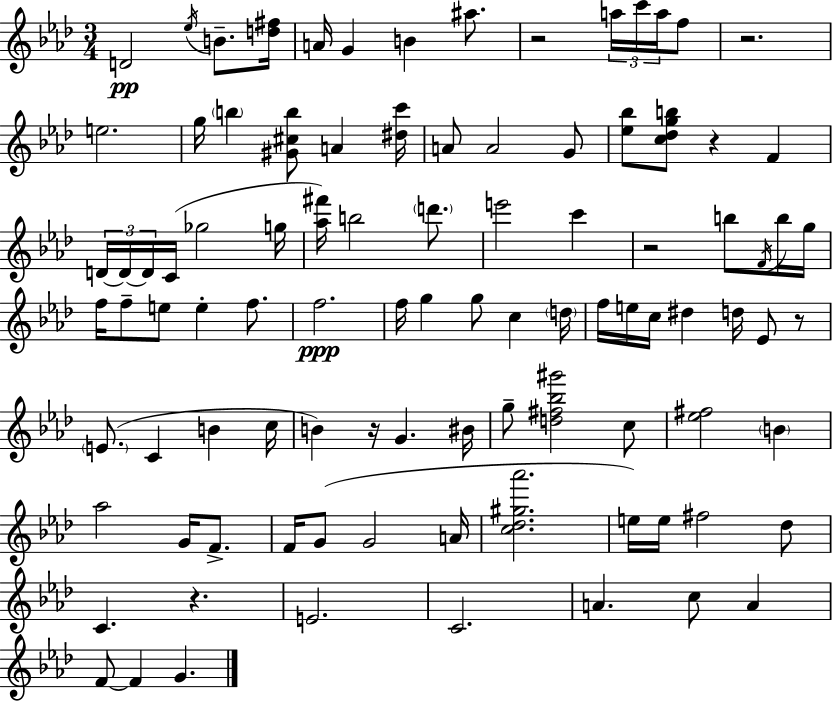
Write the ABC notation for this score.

X:1
T:
M:3/4
L:1/8
K:Fm
!pp!=D4 {/e/2} !tenuto!=B3/2 [=d^f]/2 | =A/2 G2 =B2 ^a3/2 | z4 (3=a/2 c'/2 =a/2 f | z6 |
=e6 | g/2 =b2 [^G^c=b] =A2 [^d=c']/2 | =A =A4 G | [eb] [cdg=b] z2 F2 |
(3=D/2- =D/2- =D/2 (C/2 _g4 =g/2 | [a^f']/2) =b4 =d'3/2 | =e'4 c'2 | z4 =b {/F/2} =b/2 g/2 |
f/2 !tenuto!f =e .=e2 f3/2 | !ppp!f6 | f/2 g2 g c2 =d/2 | f/2 =e/2 c/2 ^d2 =d/2 _E z |
(=E3/2 C2 =B2 c/2 | =B2) z/2 G3 ^B/2 | !tenuto!g [=d^fb^g']4 c | [e^f]4 =B2 |
a4 G/2 !accent!F3/2 | F/2 (G G4 =A/2 | [cd^ga']6 | =e/2) =e/2 ^f4 d |
C3 z3 | =E6 | C6 | =A3 c =A2 |
F- F2 G3 |]